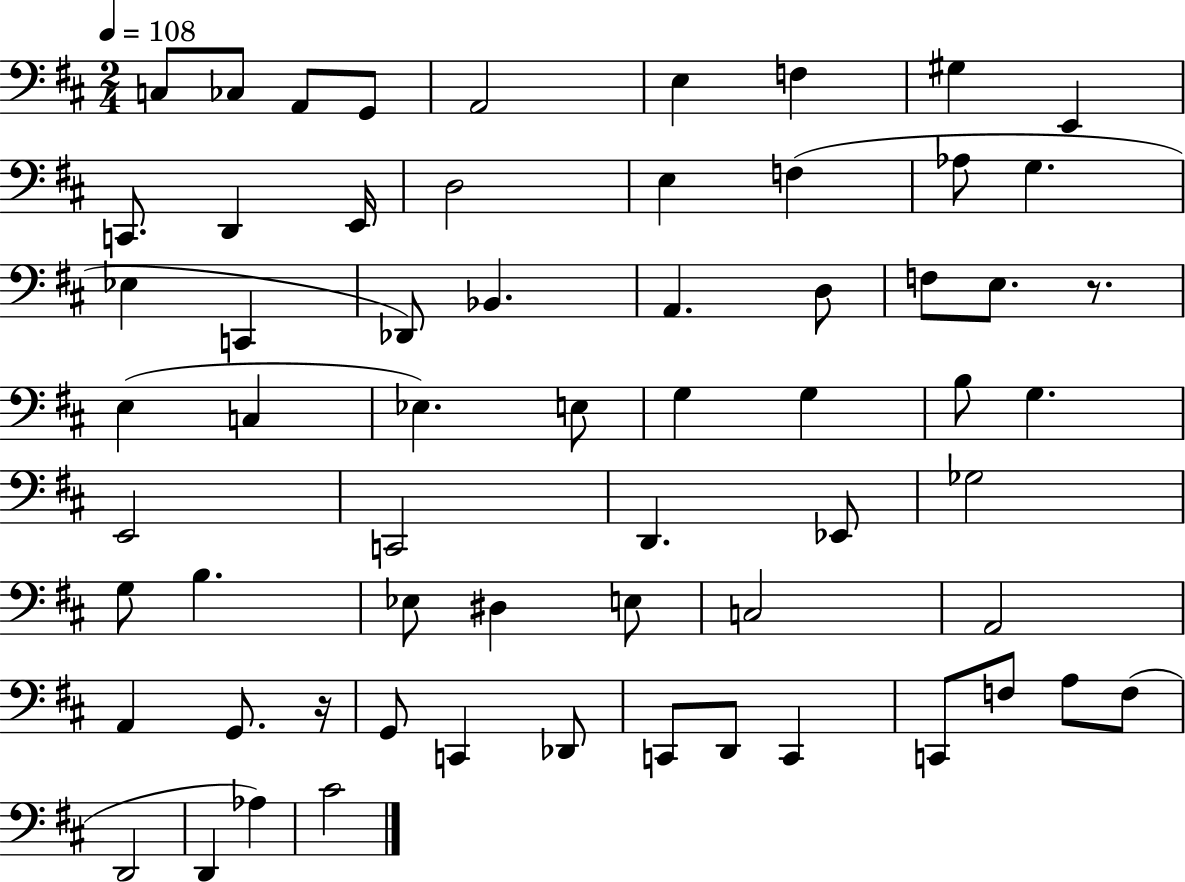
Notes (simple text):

C3/e Cb3/e A2/e G2/e A2/h E3/q F3/q G#3/q E2/q C2/e. D2/q E2/s D3/h E3/q F3/q Ab3/e G3/q. Eb3/q C2/q Db2/e Bb2/q. A2/q. D3/e F3/e E3/e. R/e. E3/q C3/q Eb3/q. E3/e G3/q G3/q B3/e G3/q. E2/h C2/h D2/q. Eb2/e Gb3/h G3/e B3/q. Eb3/e D#3/q E3/e C3/h A2/h A2/q G2/e. R/s G2/e C2/q Db2/e C2/e D2/e C2/q C2/e F3/e A3/e F3/e D2/h D2/q Ab3/q C#4/h